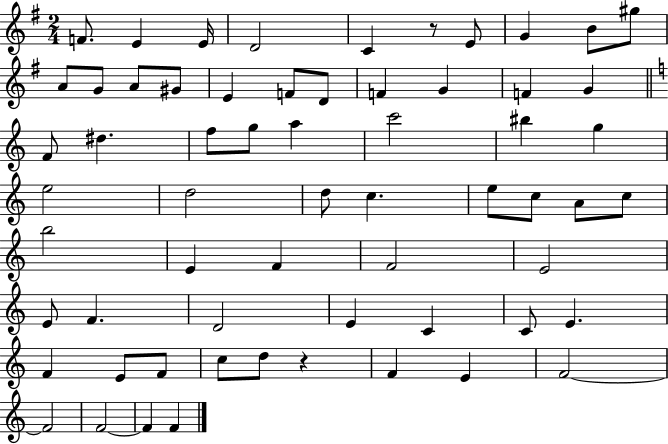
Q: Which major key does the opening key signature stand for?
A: G major